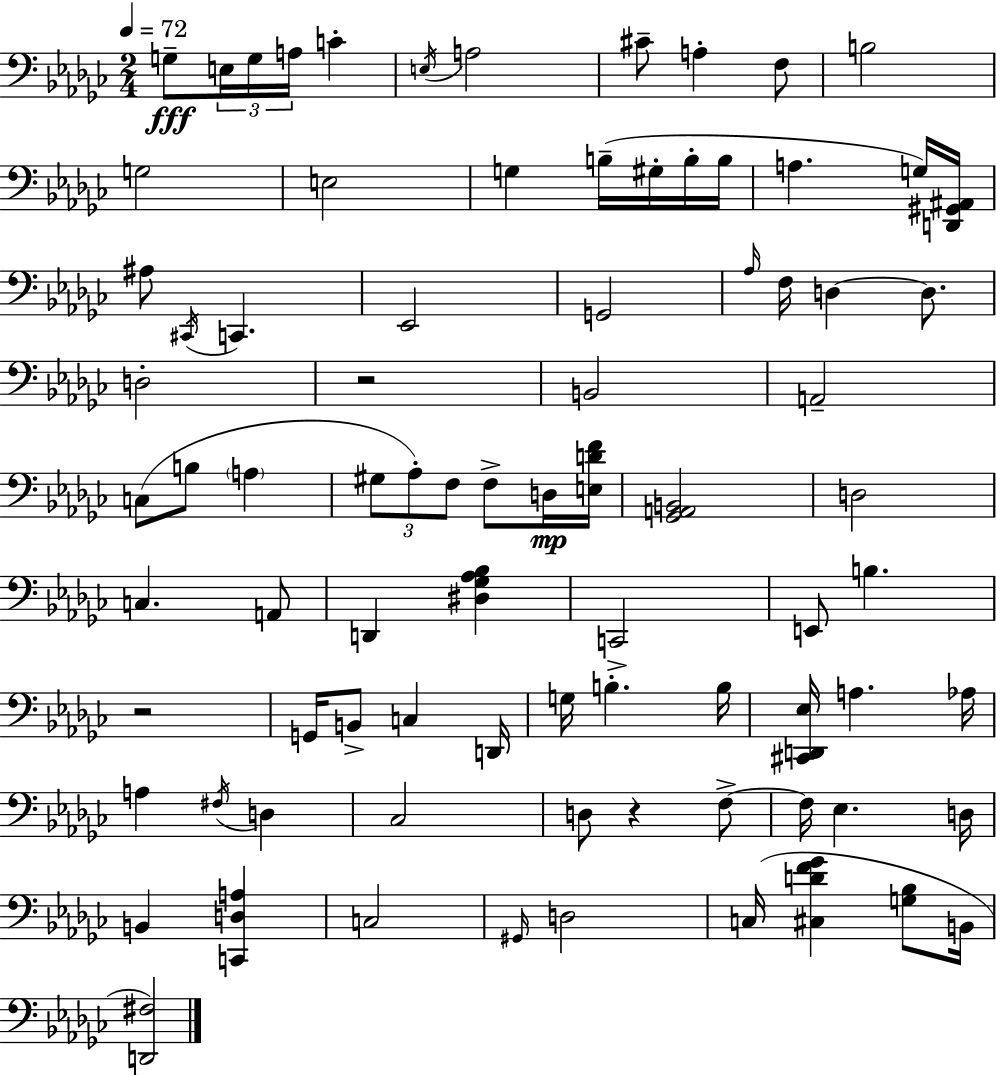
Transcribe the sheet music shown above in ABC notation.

X:1
T:
M:2/4
L:1/8
Q:1/4=72
K:Ebm clef=bass
!fff!!tenuto!=G, (3=E,/2 =G,/2 =A,/2 .=C2 | {/=E,/2} =A,4 | !tenuto!^C .=A,2 F, | =B,4 |
=G,4 | =E,4 | =G,2 (!tenuto!=B,/2 .^G,/2 .=B,/2 =B,/2 | =A,3 =G,/2) [=D,,^G,,^A,,]/2 |
^A, {/^C,,/2} =C,,3 | E,,4 | =G,,4 | {A,/2} F,/2 =D,2- =D,3/2 |
.=D,4 | z4 | =B,,4 | !tenuto!=A,,4 |
(=C, =B, =A,2 | (3^G, .A,) F, !accent!F, !mp!=D,/2 [=E,=DF]/2 | [G,,=A,,=B,,]4 | =D,4 |
=C,3 =A,, | =D,,2 [^D,G,A,B,]2 | !accent!=C,,4 | =E,, =B,3 |
z4 | =G,,/2 !accent!=B,, =C,2 =D,,/2 | =G,/2 .=B,3 =B,/2 | [^C,,=D,,E,]/2 =A,3 _A,/2 |
=A,2 {/^F,/2} =D,2 | C,4 | =D, z2 !accent!F,- | F,/2 E,3 =D,/2 |
=B,,2 [=C,,=D,=A,]2 | =C,4 | {^G,,/2} =D,4 | (=C,/2 [^C,=DFG]2 [=G,B,] =B,,/2 |
[=D,,^F,]4) |]